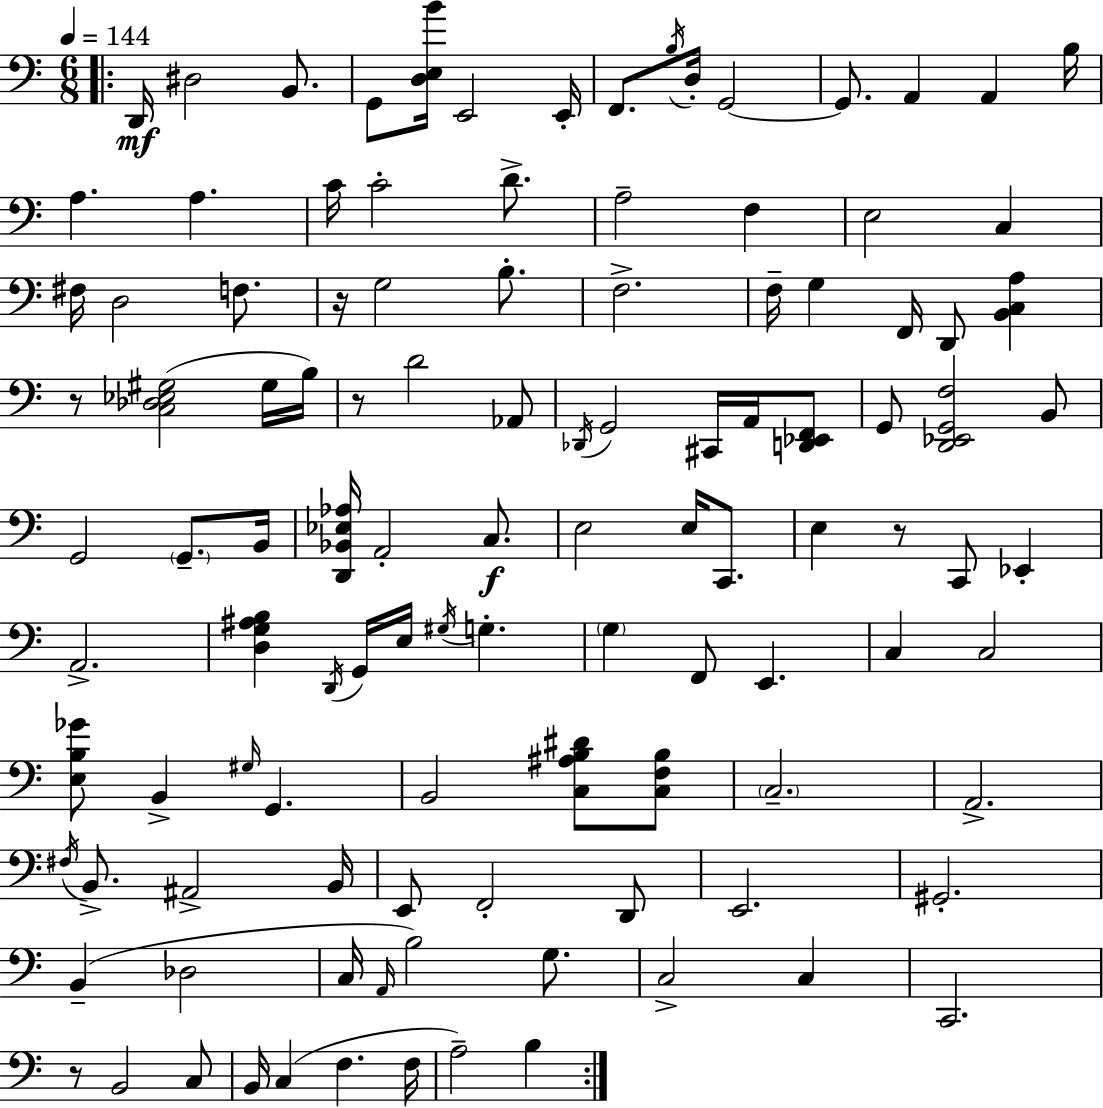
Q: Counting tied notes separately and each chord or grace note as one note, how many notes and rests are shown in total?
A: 112